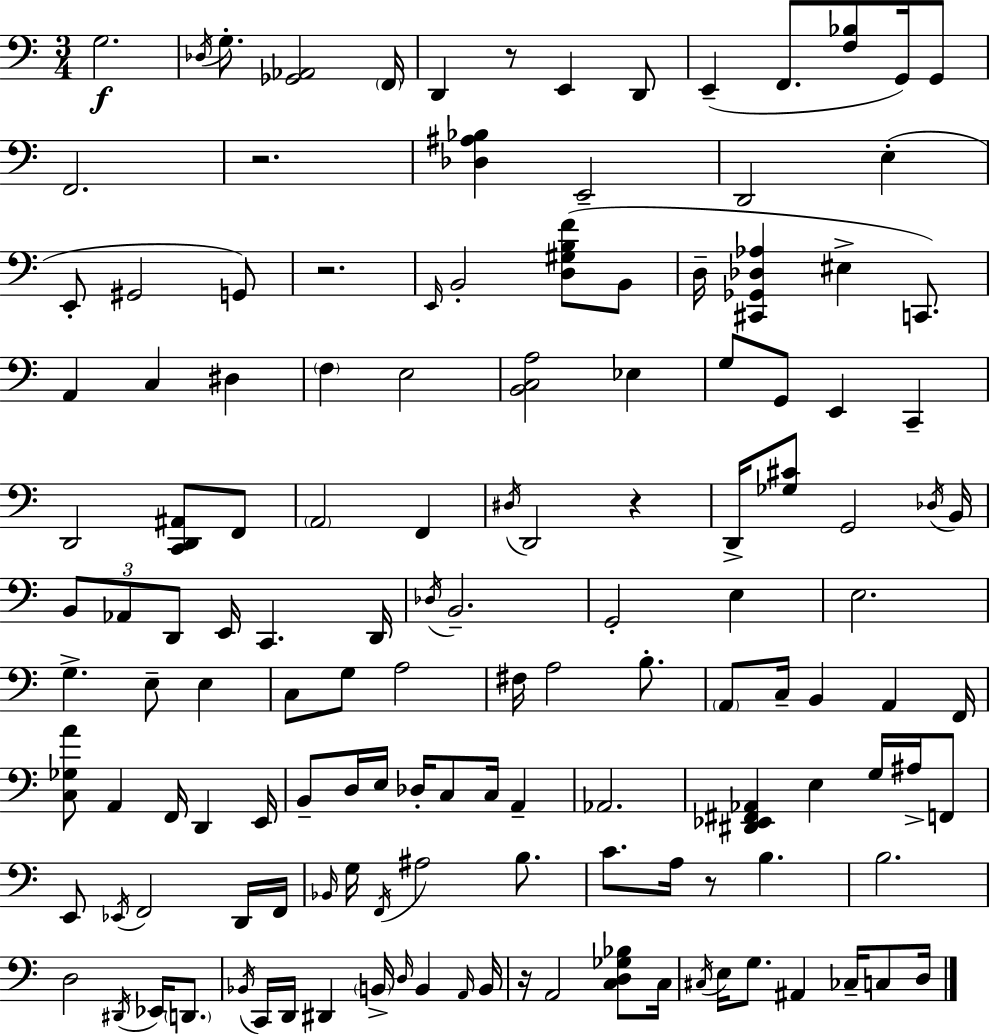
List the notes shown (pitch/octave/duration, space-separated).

G3/h. {Db3/s} G3/e. [Gb2,Ab2]/h F2/s D2/q R/e E2/q D2/e E2/q F2/e. [F3,Bb3]/e G2/s G2/e F2/h. R/h. [Db3,A#3,Bb3]/q E2/h D2/h E3/q E2/e G#2/h G2/e R/h. {E2/s} B2/h [D3,G#3,B3,F4]/e B2/e D3/s [C#2,Gb2,Db3,Ab3]/q E#3/q C2/e. A2/q C3/q D#3/q F3/q E3/h [B2,C3,A3]/h Eb3/q G3/e G2/e E2/q C2/q D2/h [C2,D2,A#2]/e F2/e A2/h F2/q {D#3/s} D2/h R/q D2/s [Gb3,C#4]/e G2/h {Db3/s} B2/s 3(B2/e Ab2/e D2/e) E2/s C2/q. D2/s {Db3/s} B2/h. G2/h E3/q E3/h. G3/q. E3/e E3/q C3/e G3/e A3/h F#3/s A3/h B3/e. A2/e C3/s B2/q A2/q F2/s [C3,Gb3,A4]/e A2/q F2/s D2/q E2/s B2/e D3/s E3/s Db3/s C3/e C3/s A2/q Ab2/h. [D#2,Eb2,F#2,Ab2]/q E3/q G3/s A#3/s F2/e E2/e {Eb2/s} F2/h D2/s F2/s {Bb2/s} G3/s {F2/s} A#3/h B3/e. C4/e. A3/s R/e B3/q. B3/h. D3/h {D#2/s} Eb2/s D2/e. {Bb2/s} C2/s D2/s D#2/q B2/s {D3/s} B2/q {A2/s} B2/s R/s A2/h [C3,D3,Gb3,Bb3]/e C3/s {C#3/s} E3/s G3/e. A#2/q Cb3/s C3/e D3/s